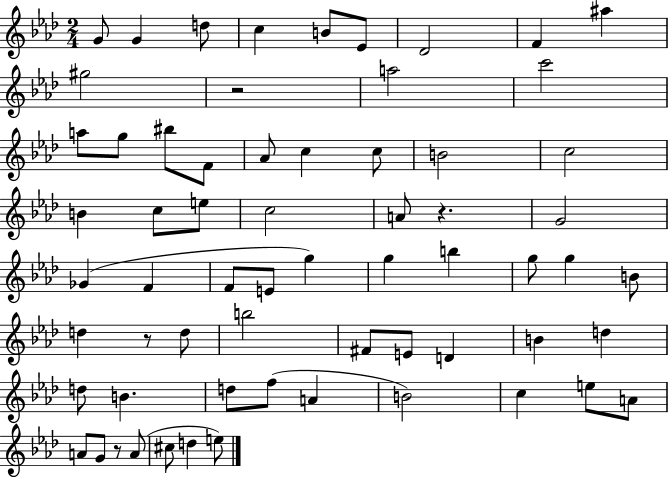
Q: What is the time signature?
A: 2/4